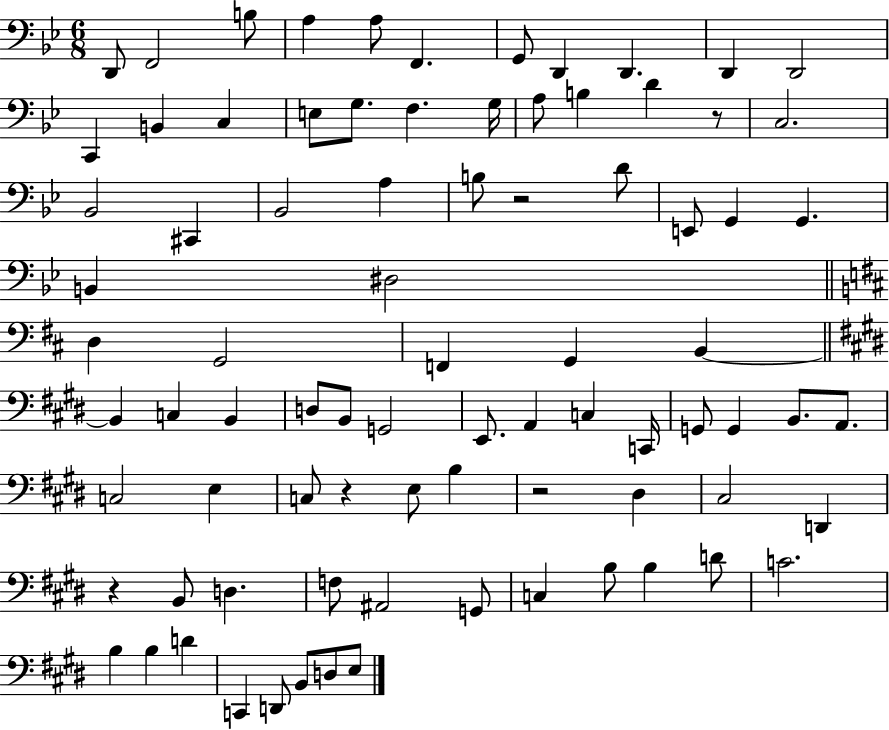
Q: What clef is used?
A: bass